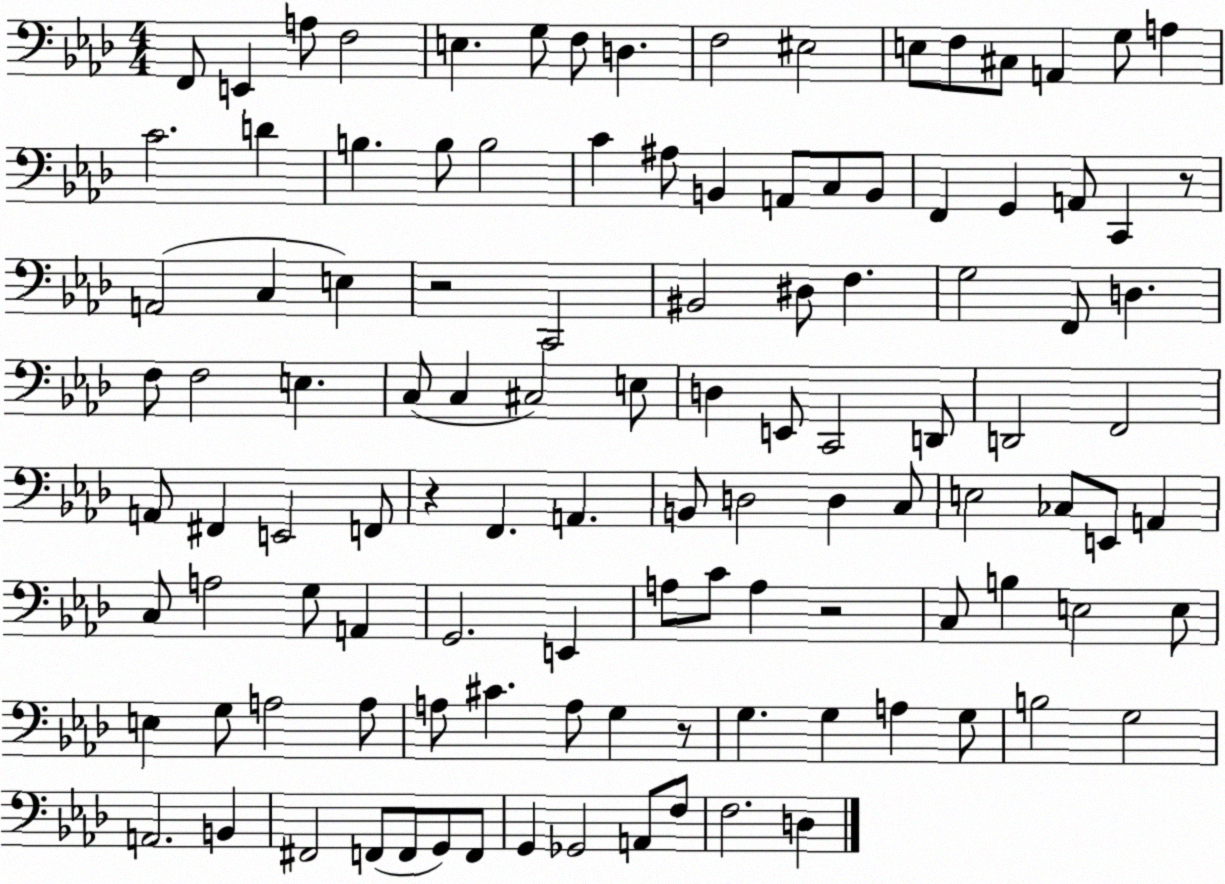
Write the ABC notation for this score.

X:1
T:
M:4/4
L:1/8
K:Ab clef=bass
F,, =E,,2 =A, F,4 | =E,3 G, F, =D,3 | F,4 ^E,4 | =E, F, ^C, =A,,2 G, =A,2 |
C6 =D2 | =B,3 =B, =B,4 | C2 ^A, =B,,2 =A,, C, =B,, | F,,2 G,,2 =A,, C,,2 z |
(=A,,4 C,2 =E,2) | z4 C,,4 | ^B,,4 ^D, F,3 | G,4 F,, =D,3 |
F, F,4 =E,3 | (C, C,2 ^C,4) =E, | =D,2 =E,, C,,4 =D,, | =D,,4 F,,4 |
=A,, ^F,,2 =E,,4 =F,, | z2 F,,3 =A,,3 | =B,, =D,4 =D,2 C, | =E,4 _C, =E,, =A,,2 |
C, =A,4 G, =A,,2 | G,,6 =E,,2 | =A, C =A,2 z4 | C, =B,2 =E,4 =E, |
=E,2 G, =A,4 =A, | =A, ^C3 =A, G,2 z | G,3 G,2 =A,2 G, | =B,4 G,4 |
=A,,6 =B,,2 | ^F,,4 (=F,, =F,, G,,) =F,, | G,,2 _G,,4 =A,, F, | F,6 =D,2 |]